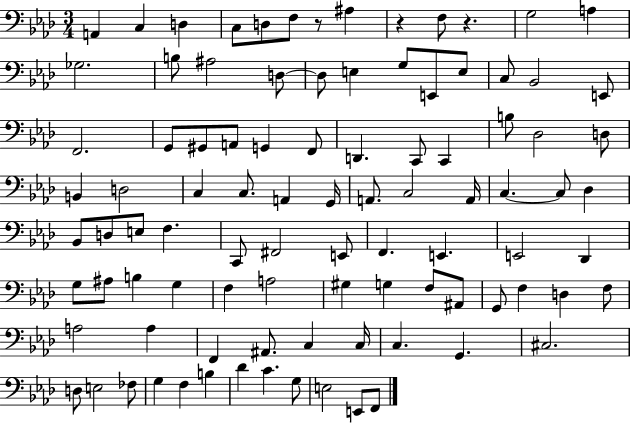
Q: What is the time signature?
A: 3/4